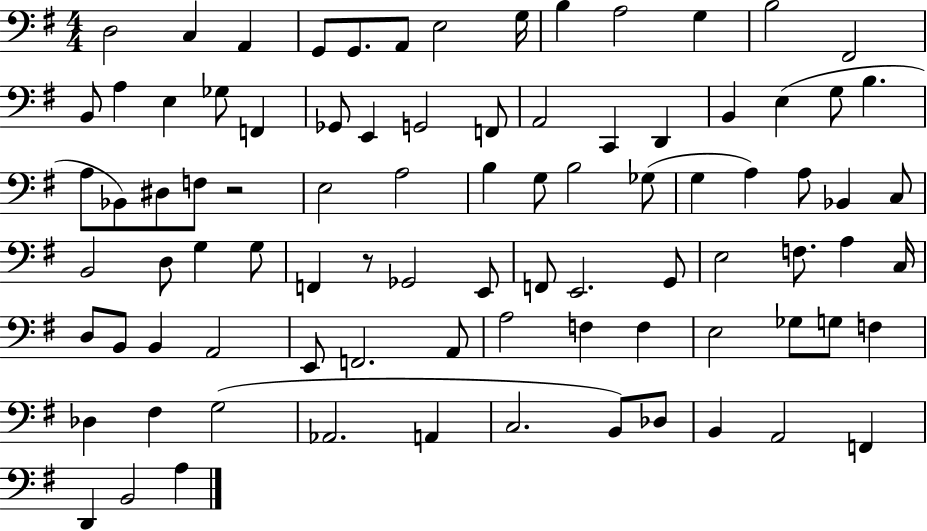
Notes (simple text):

D3/h C3/q A2/q G2/e G2/e. A2/e E3/h G3/s B3/q A3/h G3/q B3/h F#2/h B2/e A3/q E3/q Gb3/e F2/q Gb2/e E2/q G2/h F2/e A2/h C2/q D2/q B2/q E3/q G3/e B3/q. A3/e Bb2/e D#3/e F3/e R/h E3/h A3/h B3/q G3/e B3/h Gb3/e G3/q A3/q A3/e Bb2/q C3/e B2/h D3/e G3/q G3/e F2/q R/e Gb2/h E2/e F2/e E2/h. G2/e E3/h F3/e. A3/q C3/s D3/e B2/e B2/q A2/h E2/e F2/h. A2/e A3/h F3/q F3/q E3/h Gb3/e G3/e F3/q Db3/q F#3/q G3/h Ab2/h. A2/q C3/h. B2/e Db3/e B2/q A2/h F2/q D2/q B2/h A3/q